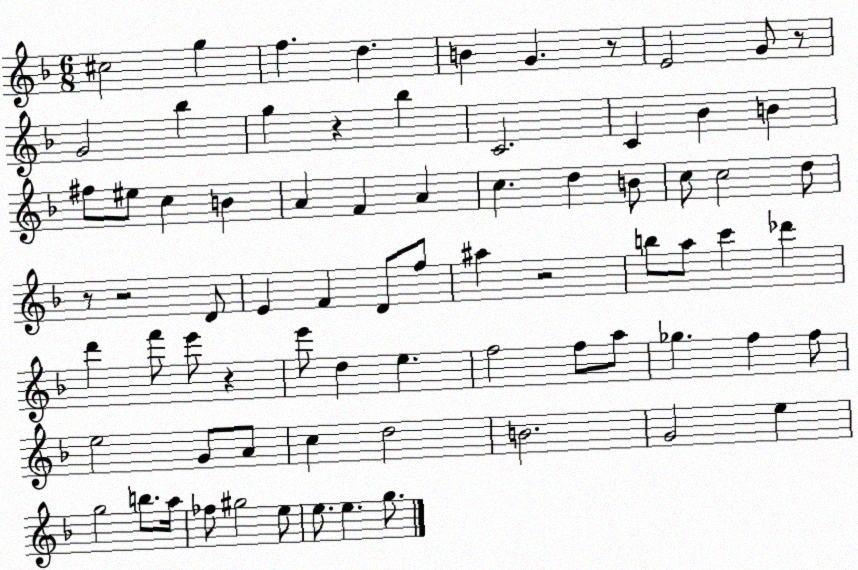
X:1
T:
M:6/8
L:1/8
K:F
^c4 g2 | f3 d3 | =B2 G3 z | E4 G z |
G4 b2 | g2 z2 b2 | C6 | C2 B2 =B2 |
^f ^e c2 =B2 | A2 F2 A2 | c3 d2 =B | c c4 d |
z z4 D | E2 F2 D f | ^a2 z4 | =b a c'2 _d'2 |
d'2 f' e' z2 | e' d2 e3 | f4 f a | _g3 f2 f |
e4 G A | c2 d4 | =B6 | G4 e2 |
g4 =b3/2 a/2 | _f ^g4 e | e3/2 e3 g3/2 |]